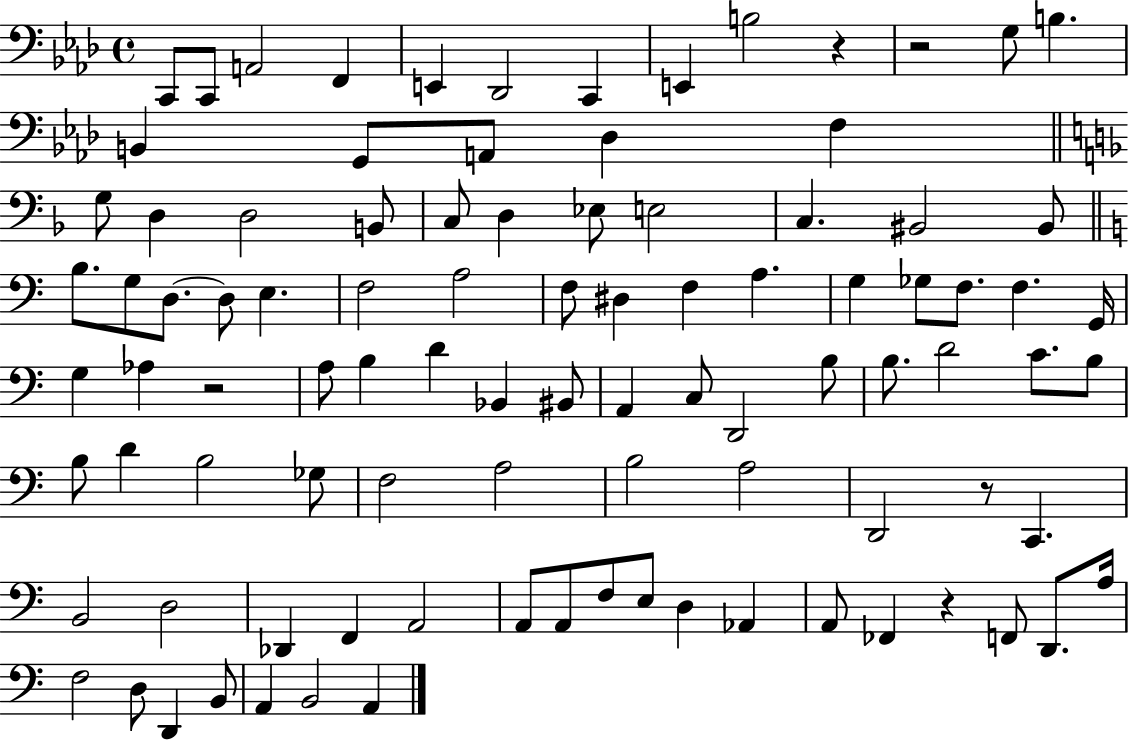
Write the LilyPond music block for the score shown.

{
  \clef bass
  \time 4/4
  \defaultTimeSignature
  \key aes \major
  c,8 c,8 a,2 f,4 | e,4 des,2 c,4 | e,4 b2 r4 | r2 g8 b4. | \break b,4 g,8 a,8 des4 f4 | \bar "||" \break \key d \minor g8 d4 d2 b,8 | c8 d4 ees8 e2 | c4. bis,2 bis,8 | \bar "||" \break \key c \major b8. g8 d8.~ d8 e4. | f2 a2 | f8 dis4 f4 a4. | g4 ges8 f8. f4. g,16 | \break g4 aes4 r2 | a8 b4 d'4 bes,4 bis,8 | a,4 c8 d,2 b8 | b8. d'2 c'8. b8 | \break b8 d'4 b2 ges8 | f2 a2 | b2 a2 | d,2 r8 c,4. | \break b,2 d2 | des,4 f,4 a,2 | a,8 a,8 f8 e8 d4 aes,4 | a,8 fes,4 r4 f,8 d,8. a16 | \break f2 d8 d,4 b,8 | a,4 b,2 a,4 | \bar "|."
}